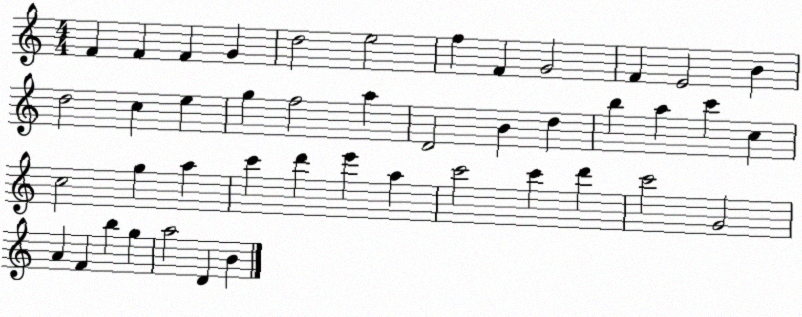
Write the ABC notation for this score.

X:1
T:
M:4/4
L:1/8
K:C
F2 F2 F2 G2 | d4 e4 | f2 F2 G4 | F2 E4 B2 |
d4 c2 e2 | g2 f4 a2 | D4 B2 d2 | b2 a2 c'2 c2 |
c4 g2 a2 | c'2 d'2 e'2 a2 | c'4 c'2 d'2 | c'4 G4 |
A2 F2 b2 g2 | a4 D2 B2 |]